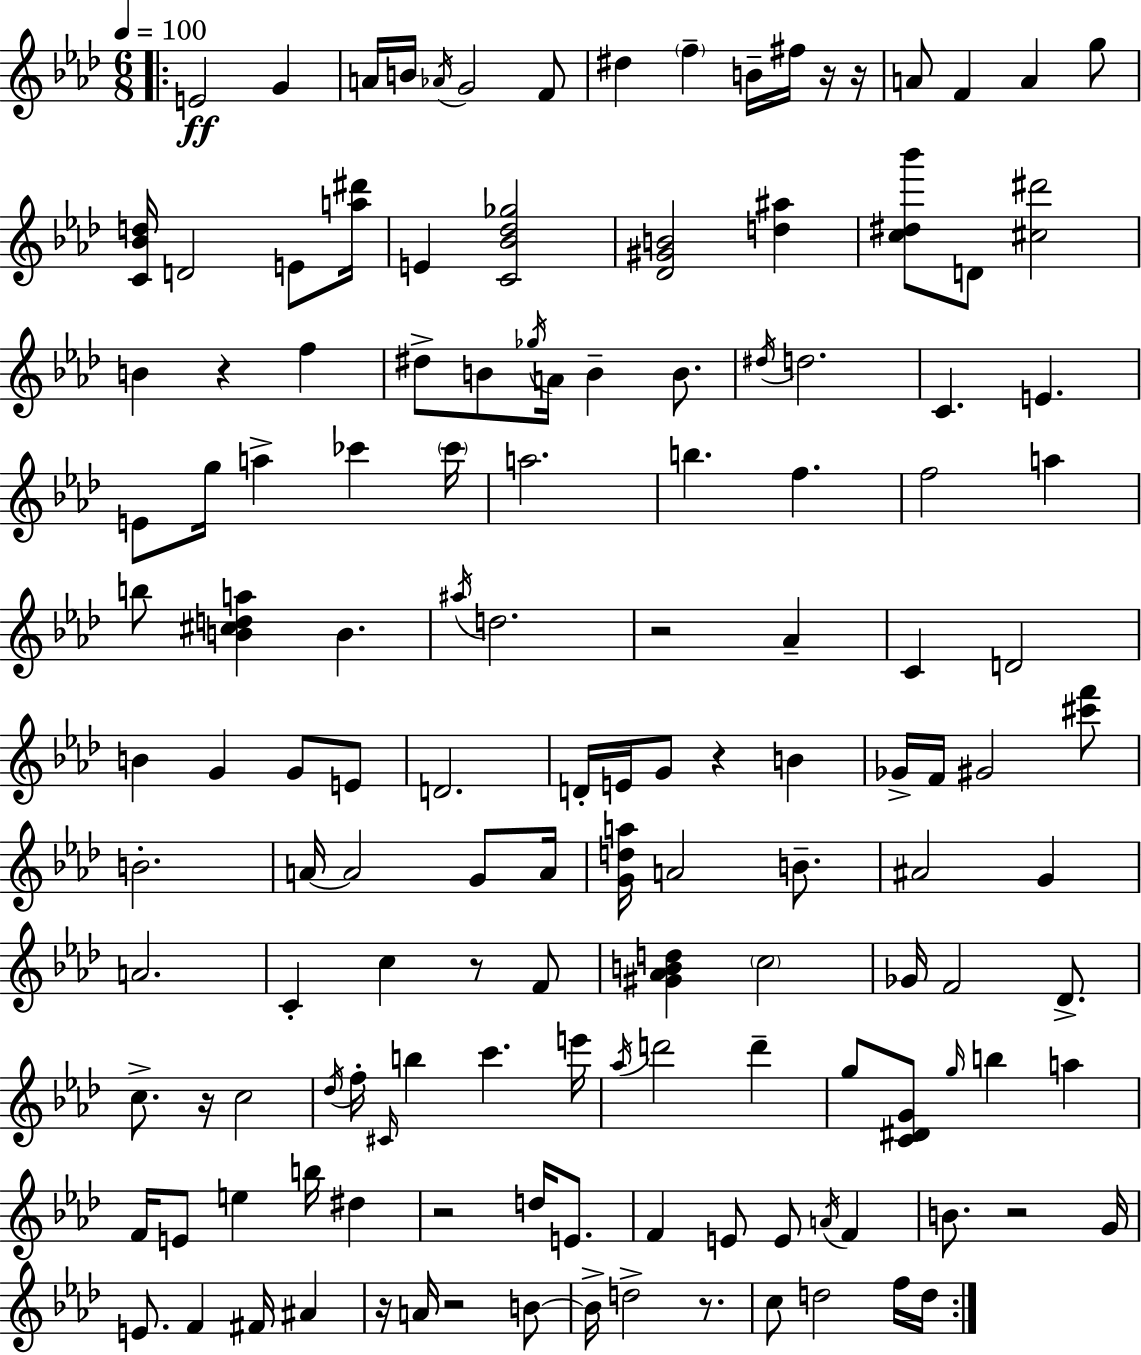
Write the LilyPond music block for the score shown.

{
  \clef treble
  \numericTimeSignature
  \time 6/8
  \key aes \major
  \tempo 4 = 100
  \repeat volta 2 { \bar ".|:" e'2\ff g'4 | a'16 b'16 \acciaccatura { aes'16 } g'2 f'8 | dis''4 \parenthesize f''4-- b'16-- fis''16 r16 r16 | a'8 f'4 a'4 g''8 | \break <c' bes' d''>16 d'2 e'8 <a'' dis'''>16 | e'4 <c' bes' des'' ges''>2 | <des' gis' b'>2 <d'' ais''>4 | <c'' dis'' bes'''>8 d'8 <cis'' dis'''>2 | \break b'4 r4 f''4 | dis''8-> b'8 \acciaccatura { ges''16 } a'16 b'4-- b'8. | \acciaccatura { dis''16 } d''2. | c'4. e'4. | \break e'8 g''16 a''4-> ces'''4 \parenthesize ces'''16 | a''2. | b''4. f''4. | f''2 a''4 | \break b''8 <b' cis'' d'' a''>4 b'4. | \acciaccatura { ais''16 } d''2. | r2 aes'4-- | c'4 d'2 | \break b'4 g'4 g'8 e'8 | d'2. | d'16-. e'16 g'8 r4 b'4 | ges'16-> f'16 gis'2 <cis''' f'''>8 | \break b'2.-. | a'16~ a'2 g'8 a'16 | <g' d'' a''>16 a'2 b'8.-- | ais'2 g'4 | \break a'2. | c'4-. c''4 r8 f'8 | <gis' aes' b' d''>4 \parenthesize c''2 | ges'16 f'2 des'8.-> | \break c''8.-> r16 c''2 | \acciaccatura { des''16 } f''16-. \grace { cis'16 } b''4 c'''4. e'''16 | \acciaccatura { aes''16 } d'''2 d'''4-- | g''8 <c' dis' g'>8 \grace { g''16 } b''4 a''4 | \break f'16 e'8 e''4 b''16 dis''4 | r2 d''16 e'8. | f'4 e'8 e'8 \acciaccatura { a'16 } f'4 | b'8. r2 g'16 | \break e'8. f'4 fis'16 ais'4 | r16 a'16 r2 b'8~ | b'16-> d''2-> r8. | c''8 d''2 f''16 d''16 | \break }
}